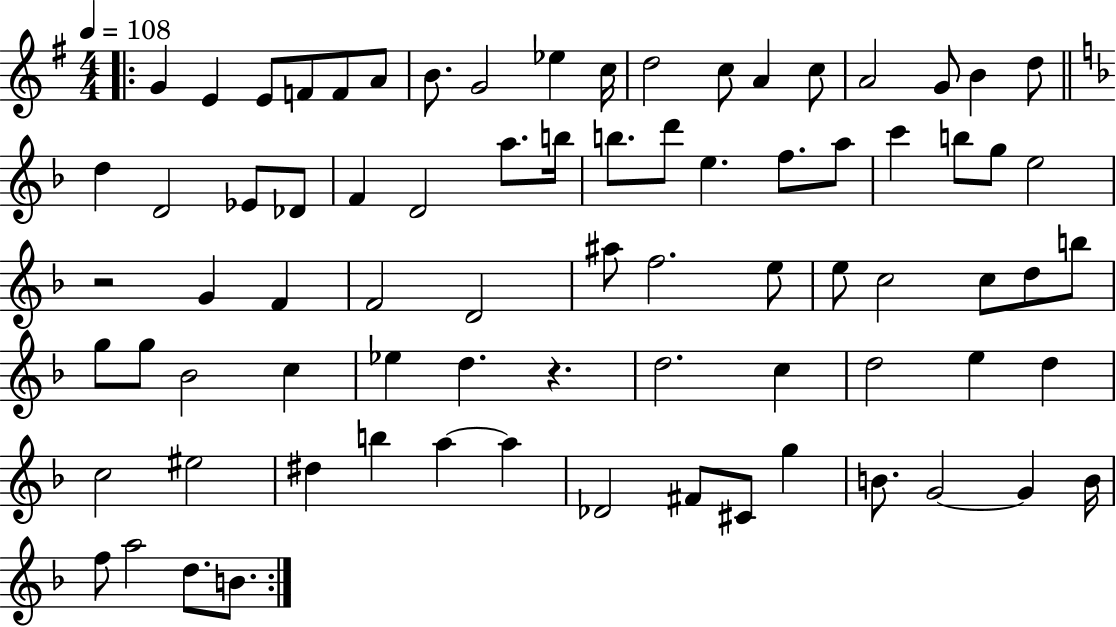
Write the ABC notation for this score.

X:1
T:
M:4/4
L:1/8
Q:1/4=108
K:G
|: G2 E2 E =F =F A | B3/2 G4 _e2 c/2 | d4 c A2 c | A4 G B2 d ||
K:F
d2 D4 _E _D | F2 D4 a3/2 =b/2 | =b3/2 d' e3 f3/2 a | c'2 =b g e4 |
z4 G2 F2 | F4 D4 | ^a f6 e | e c4 c d =b |
g g B4 c2 | _e2 d3 z3 | d6 c2 | d4 e2 d2 |
c4 ^e4 | ^d2 =b2 a2- a2 | _D4 ^F ^C g2 | =B3/2 G4- G2 =B/2 |
f a4 d3/2 =B3/2 :|